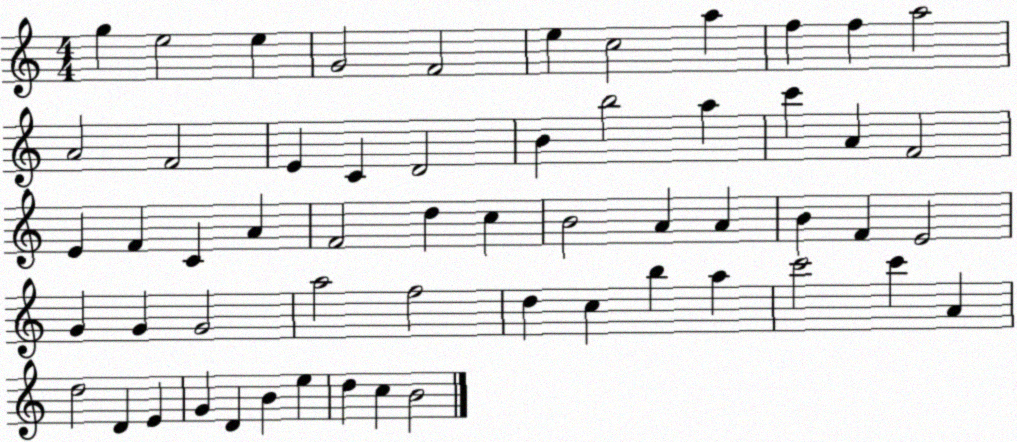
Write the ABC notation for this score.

X:1
T:
M:4/4
L:1/8
K:C
g2 e4 e2 | G4 F4 | e2 c4 a2 | f2 f2 a4 |
A4 F4 | E2 C2 D4 | B2 b4 a2 | c'2 A2 F4 |
E2 F2 C2 A2 | F4 d2 c2 | B4 A2 A2 | B2 F2 E4 |
G2 G2 G4 | a4 f4 | d2 c2 b2 a2 | c'4 c'2 A2 |
d4 D2 E2 | G2 D2 B2 e2 | d2 c2 B4 |]